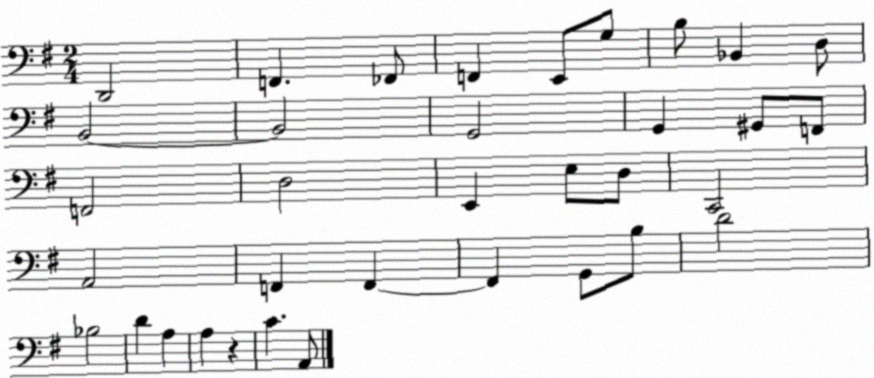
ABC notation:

X:1
T:
M:2/4
L:1/8
K:G clef=bass
D,,4 | =F,,3 _F,, | =F,,2 E,, G, | B, _B,,2 D, |
B,,4- | B,,4 | G,,4 | G,,2 ^G,, =F,, |
=F,,4 | D,4 | E,,2 E, D, | C,,4 |
A,,4 | =F,,2 =F,,2- | =F,,2 G,, B, | D4 |
_B,4 | D2 A,2 | A,2 z2 | C3 A,, |]